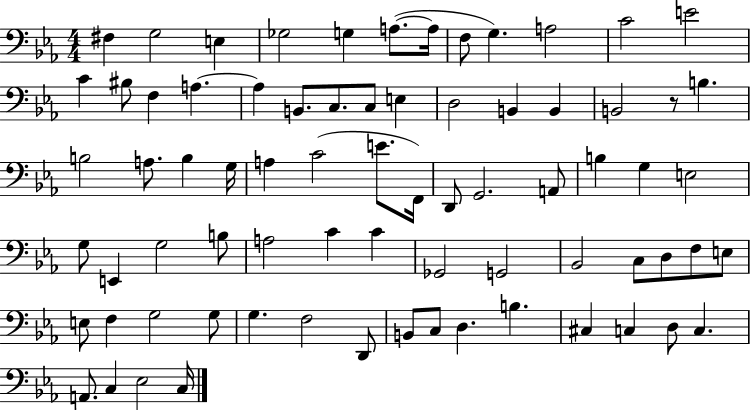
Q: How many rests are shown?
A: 1